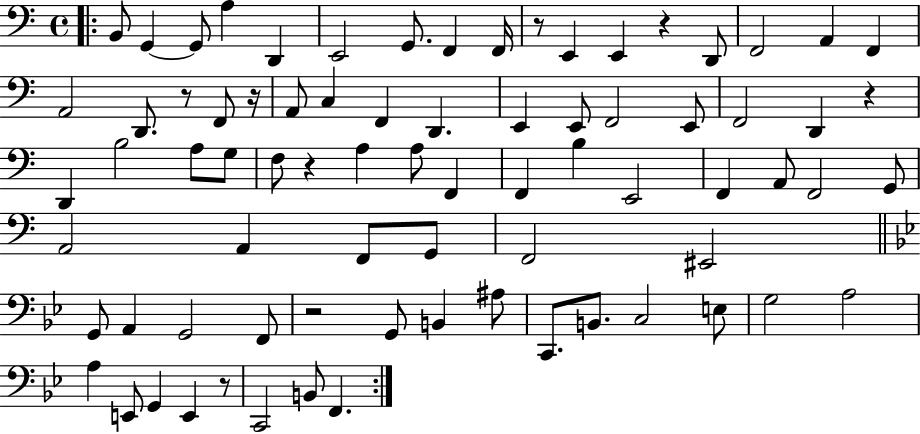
X:1
T:
M:C
L:1/8
K:C clef=bass
|: B,, G,,2- G,, A,2 D,,2 | E,,4 G,,3/2 F,,2 F,,/2 | z E,,2 E,,2 z2 D,, | F,,4 A,,2 F,,2 |
A,,4 D,,3/2 z F,, z/2 | A,, C,2 F,,2 D,,3 | E,,2 E,, F,,4 E,, | F,,4 D,,2 z2 |
D,,2 B,4 A, G, | F, z2 A,2 A, F,,2 | F,,2 B,2 E,,4 | F,,2 A,, F,,4 G,, |
A,,4 A,,2 F,, G,, | F,,4 ^E,,4 ||
K:Bb clef=bass
G,, A,,2 G,,4 F,, | z4 G,, =B,,2 ^A, | C,,3/2 =B,,3/2 C,4 =E, | G,4 A,4 |
A,2 =E,, G,,2 =E,,2 z | C,,4 =B,, F,,3 :|